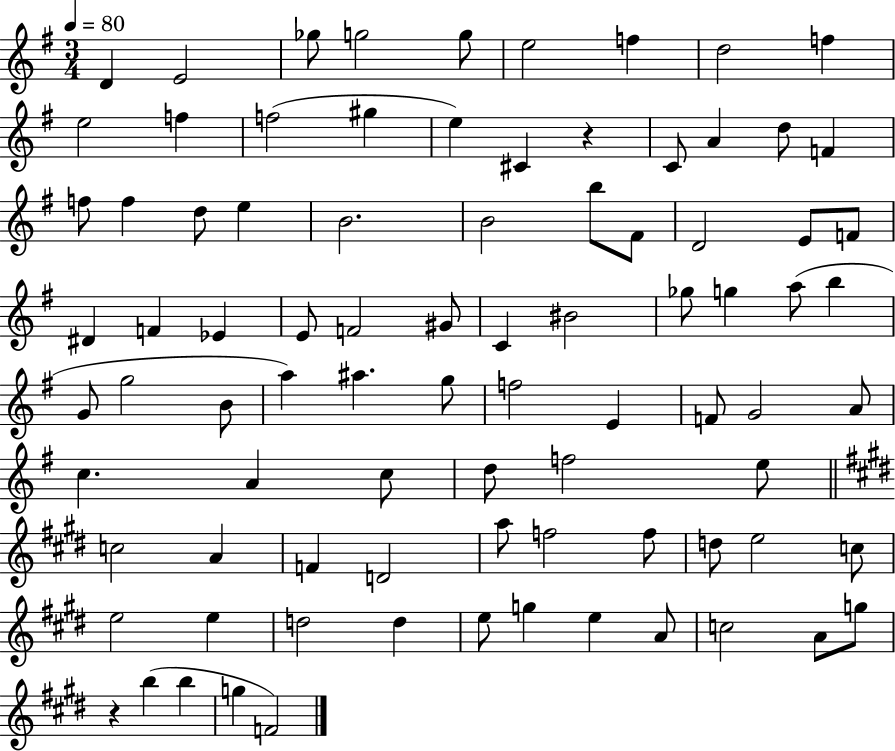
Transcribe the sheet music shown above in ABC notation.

X:1
T:
M:3/4
L:1/8
Q:1/4=80
K:G
D2 E4 | _g =g4 =g | e4 =f2 | d4 =f2 |
e4 =f2 | (=f4 ^g2 | e2) ^C2 z2 | C A2 d =F2 |
=f =f2 d e2 | B6 | B4 b F | D4 E =F |
^D2 =F2 _E2 | E =F4 ^G | C2 ^B4 | _g =g2 (a b2 |
G g4 B | a2) ^a3 g | =f4 E2 | =F G4 A |
c3 A2 c | d =f4 e ||
K:E
=c4 A2 | =F2 =D4 | a =f4 =f | =d e4 =c |
e4 e2 | =d4 =d2 | e =g2 e2 A | =c4 A =g |
z2 (b2 b2 | =g2 =F4) |]